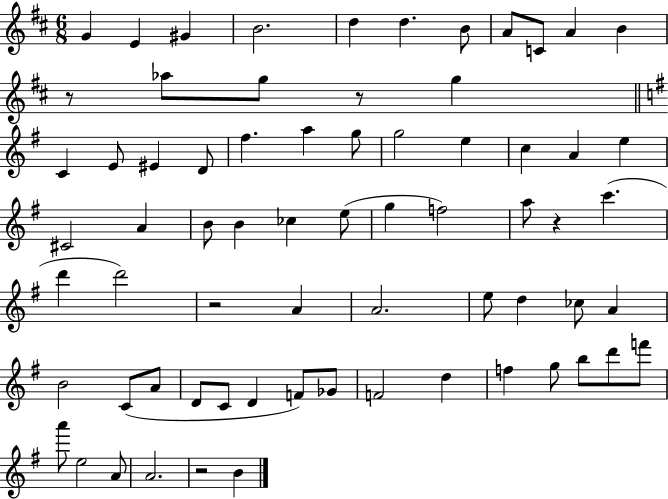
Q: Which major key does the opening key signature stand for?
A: D major